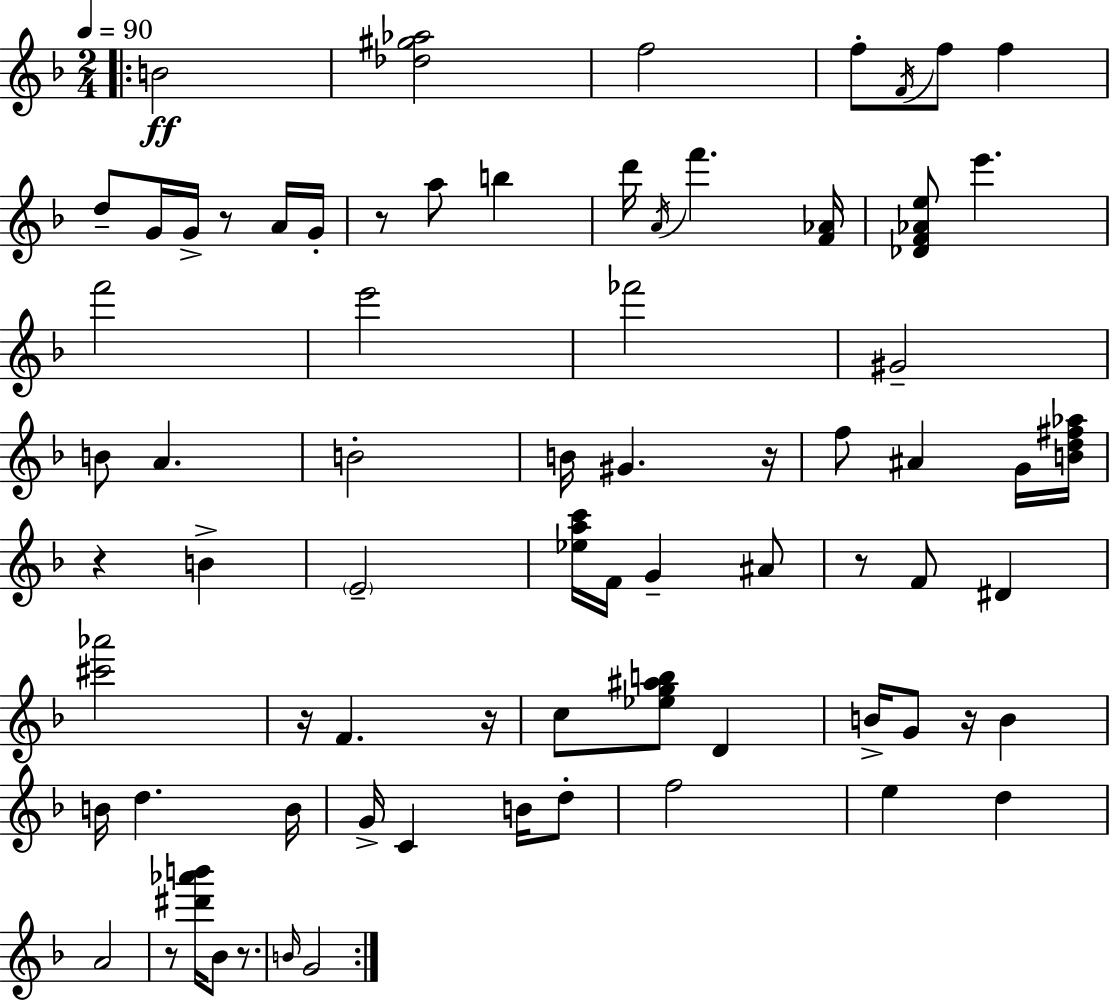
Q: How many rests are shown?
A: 10